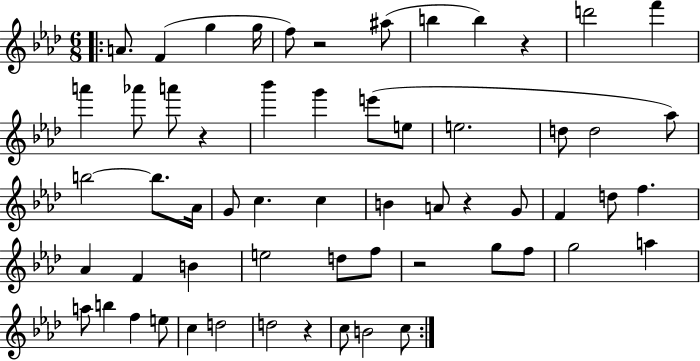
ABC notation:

X:1
T:
M:6/8
L:1/8
K:Ab
|: =A3/2 (F2 g2 g/2 | f) z4 (^a | =b2 =b2) z2 | =d'4 f'2 |
=a'2 _a' =a' z2 | b'2 g'2 (=e' =e | =e6 | =d =d4 a) |
=b4- =b3/2 A/2 | G c3 c2 | =B2 =A z2 G | F2 =d f3 |
A2 F2 =B2 | =e4 =d f | z4 g f | g4 =a2 |
=a =b2 f2 =e | c2 =d4 | =d4 z2 | c =B4 c :|